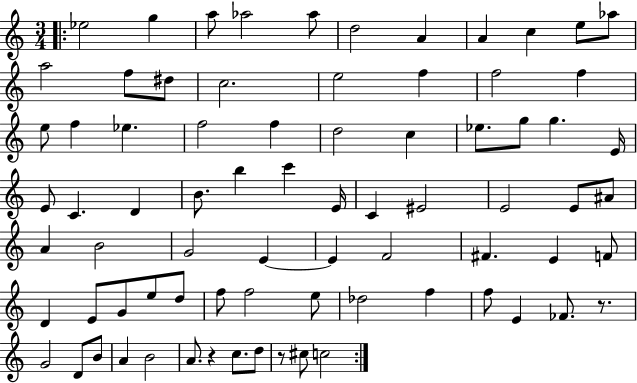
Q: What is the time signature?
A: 3/4